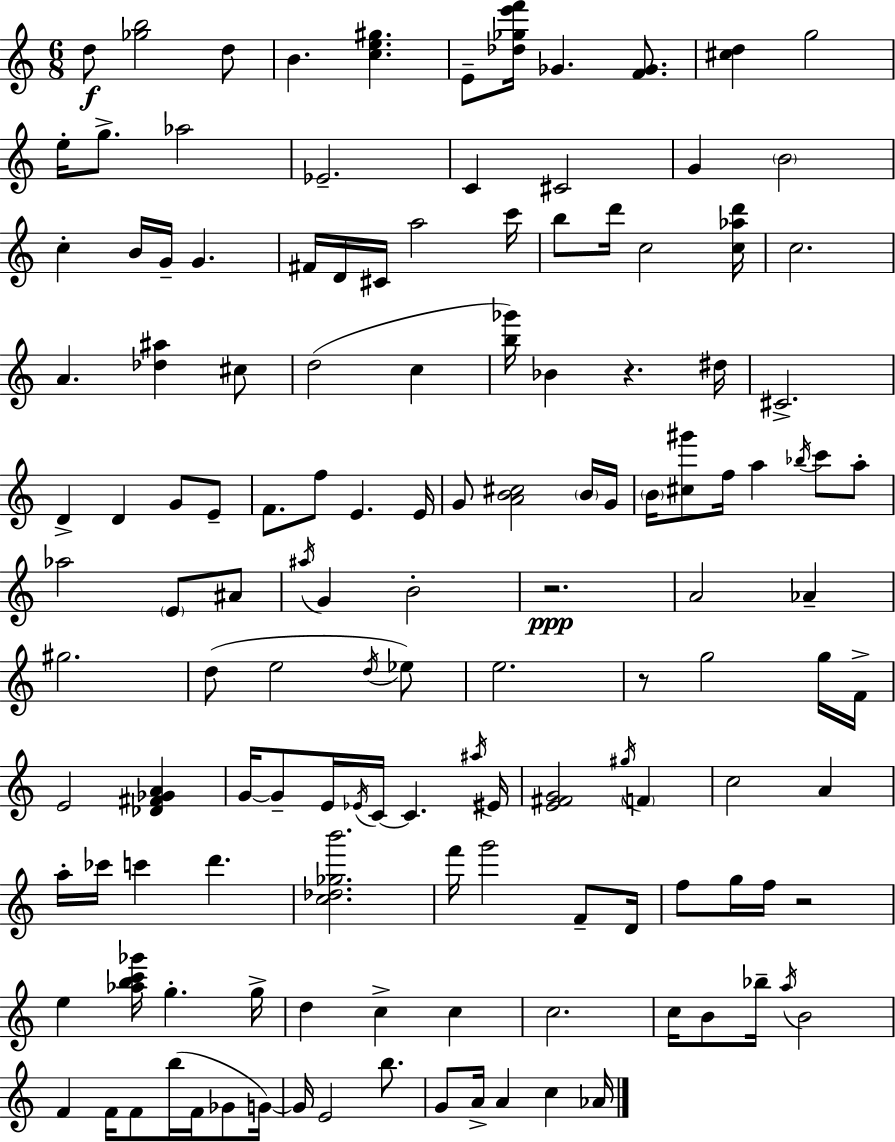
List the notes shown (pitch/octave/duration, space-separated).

D5/e [Gb5,B5]/h D5/e B4/q. [C5,E5,G#5]/q. E4/e [Db5,Gb5,E6,F6]/s Gb4/q. [F4,Gb4]/e. [C#5,D5]/q G5/h E5/s G5/e. Ab5/h Eb4/h. C4/q C#4/h G4/q B4/h C5/q B4/s G4/s G4/q. F#4/s D4/s C#4/s A5/h C6/s B5/e D6/s C5/h [C5,Ab5,D6]/s C5/h. A4/q. [Db5,A#5]/q C#5/e D5/h C5/q [B5,Gb6]/s Bb4/q R/q. D#5/s C#4/h. D4/q D4/q G4/e E4/e F4/e. F5/e E4/q. E4/s G4/e [A4,B4,C#5]/h B4/s G4/s B4/s [C#5,G#6]/e F5/s A5/q {Bb5/s} C6/e A5/e Ab5/h E4/e A#4/e {A#5/s} G4/q B4/h R/h. A4/h Ab4/q G#5/h. D5/e E5/h {D5/s} Eb5/e E5/h. R/e G5/h G5/s F4/s E4/h [Db4,F#4,Gb4,A4]/q G4/s G4/e E4/s {Eb4/s} C4/s C4/q. {A#5/s} E#4/s [E4,F#4,G4]/h {G#5/s} F4/q C5/h A4/q A5/s Cb6/s C6/q D6/q. [C5,Db5,Gb5,B6]/h. F6/s G6/h F4/e D4/s F5/e G5/s F5/s R/h E5/q [Ab5,B5,C6,Gb6]/s G5/q. G5/s D5/q C5/q C5/q C5/h. C5/s B4/e Bb5/s {A5/s} B4/h F4/q F4/s F4/e B5/s F4/s Gb4/e G4/s G4/s E4/h B5/e. G4/e A4/s A4/q C5/q Ab4/s